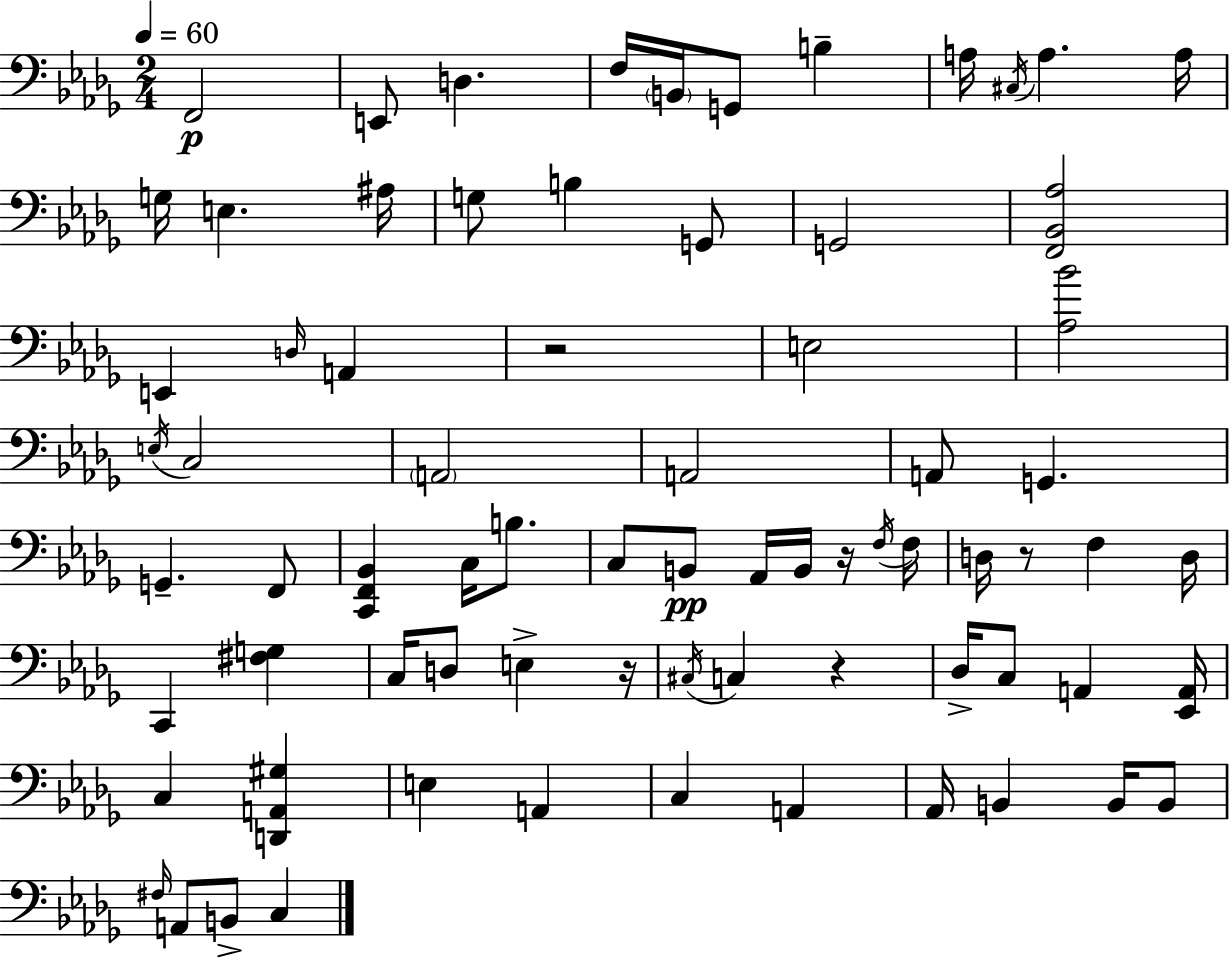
{
  \clef bass
  \numericTimeSignature
  \time 2/4
  \key bes \minor
  \tempo 4 = 60
  f,2\p | e,8 d4. | f16 \parenthesize b,16 g,8 b4-- | a16 \acciaccatura { cis16 } a4. a16 | \break g16 e4. ais16 | g8 b4 g,8 | g,2 | <f, bes, aes>2 | \break e,4 \grace { d16 } a,4 | r2 | e2 | <aes bes'>2 | \break \acciaccatura { e16 } c2 | \parenthesize a,2 | a,2 | a,8 g,4. | \break g,4.-- f,8 | <c, f, bes,>4 c16 b8. | c8 b,8\pp aes,16 b,16 r16 \acciaccatura { f16 } f16 | d16 r8 f4 d16 | \break c,4 <fis g>4 | c16 d8 e4-> r16 | \acciaccatura { cis16 } c4 r4 | des16-> c8 a,4 <ees, a,>16 | \break c4 <d, a, gis>4 | e4 a,4 | c4 a,4 | aes,16 b,4 b,16 b,8 | \break \grace { fis16 } a,8 b,8-> c4 | \bar "|."
}